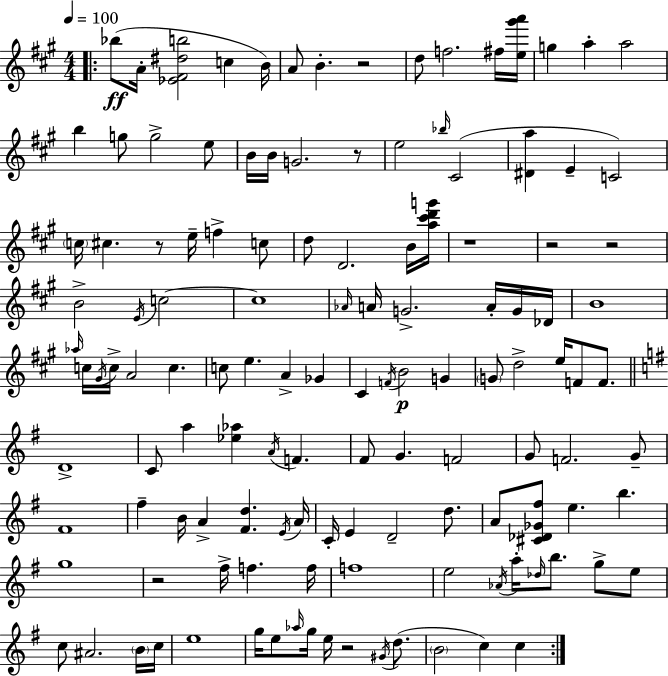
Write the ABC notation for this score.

X:1
T:
M:4/4
L:1/8
Q:1/4=100
K:A
|: (!ff!_b .A/2 [_EF^d=b]4 =c2 =B/2) | A .B3 z4 | d =f6 ^f/2 [eg'a']/2 | =g2 .a2 a4 |
b2 =g !accent!=g4 e | B/2 B/2 =G6 z | e4 {_b/2} (C4 | [^Da]2 !tenuto!E2 =C4) |
=c/2 ^c3 z !tenuto!e/2 !accent!=f2 =c | d D6 B/2 [ac'd'=g']/2 | z8 | z4 z4 |
!accent!B4 {/E/2} =c4- | =c8 | {_A/2} =A/2 !accent!=G6 .=A/2 =G/2 _D/2 | B8 |
{_a/2} =c/2 {/G/2} !accent!=c/2 =A4 =c3 | =c e3 !accent!A2 _G2 | C2 {/=F/2} !p!B4 =G2 | =G !accent!d4 e/2 =F =F3/2 ||
K:G
!accent!D8 | C a2 [_e_a]2 {/=A/2} =F3 | F G3 =F4 | G =F6 !tenuto!G |
F8 | !tenuto!f2 B/2 !accent!A2 [Fd]3 {/E/2} A/2 | .C/2 E2 !tenuto!D4 d3/2 | A [^C_D_Gf] e3 b3 |
g8 | z4 !accent!f/2 =f3 =f/2 | =f8 | e4 {/_A/2} .=a/2 {_d/2} b3/2 !accent!g e |
c ^A6 B/2 c/2 | e8 | g/2 e {_a/2} g/2 e/2 z4 {/^G/2} (d3/2 | B4 c2) c2 :|